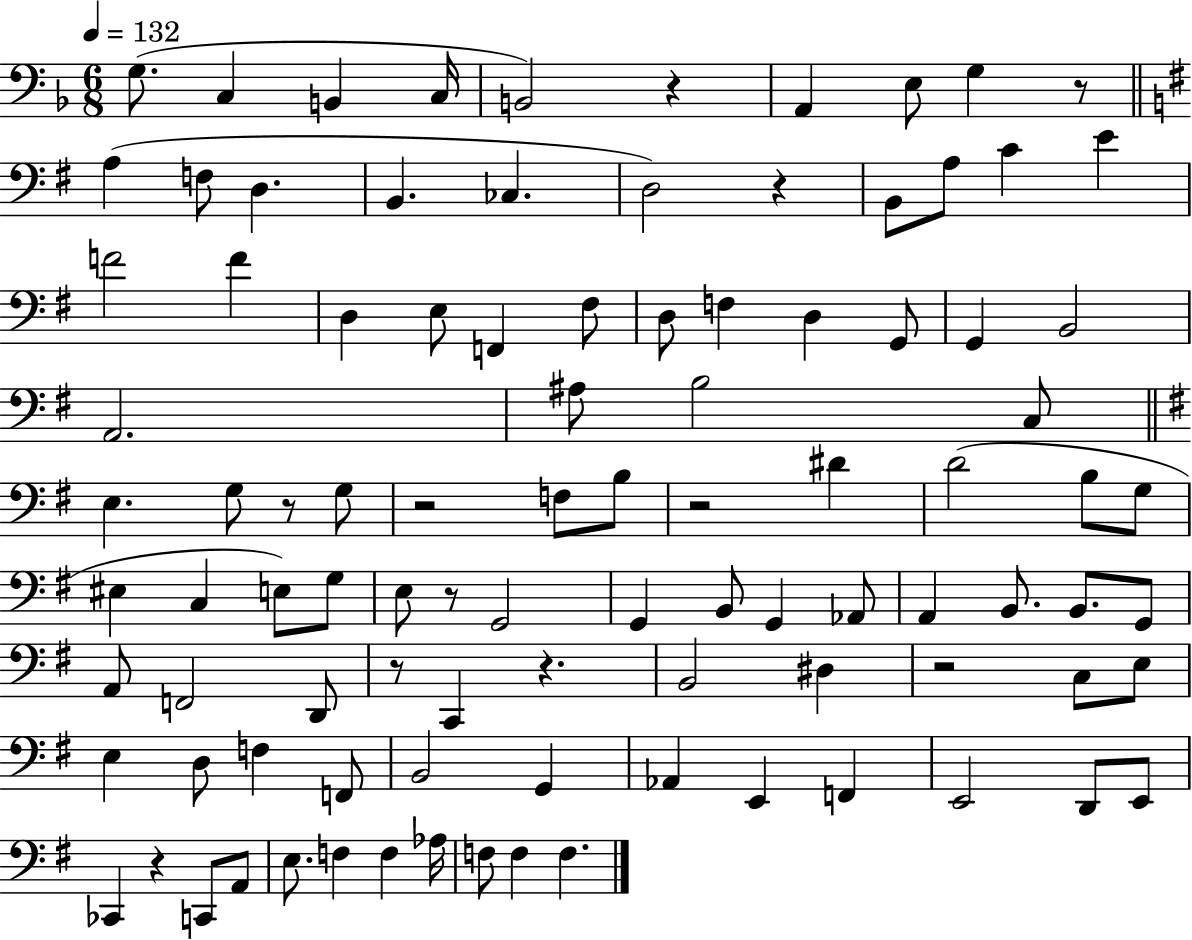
G3/e. C3/q B2/q C3/s B2/h R/q A2/q E3/e G3/q R/e A3/q F3/e D3/q. B2/q. Cb3/q. D3/h R/q B2/e A3/e C4/q E4/q F4/h F4/q D3/q E3/e F2/q F#3/e D3/e F3/q D3/q G2/e G2/q B2/h A2/h. A#3/e B3/h C3/e E3/q. G3/e R/e G3/e R/h F3/e B3/e R/h D#4/q D4/h B3/e G3/e E#3/q C3/q E3/e G3/e E3/e R/e G2/h G2/q B2/e G2/q Ab2/e A2/q B2/e. B2/e. G2/e A2/e F2/h D2/e R/e C2/q R/q. B2/h D#3/q R/h C3/e E3/e E3/q D3/e F3/q F2/e B2/h G2/q Ab2/q E2/q F2/q E2/h D2/e E2/e Cb2/q R/q C2/e A2/e E3/e. F3/q F3/q Ab3/s F3/e F3/q F3/q.